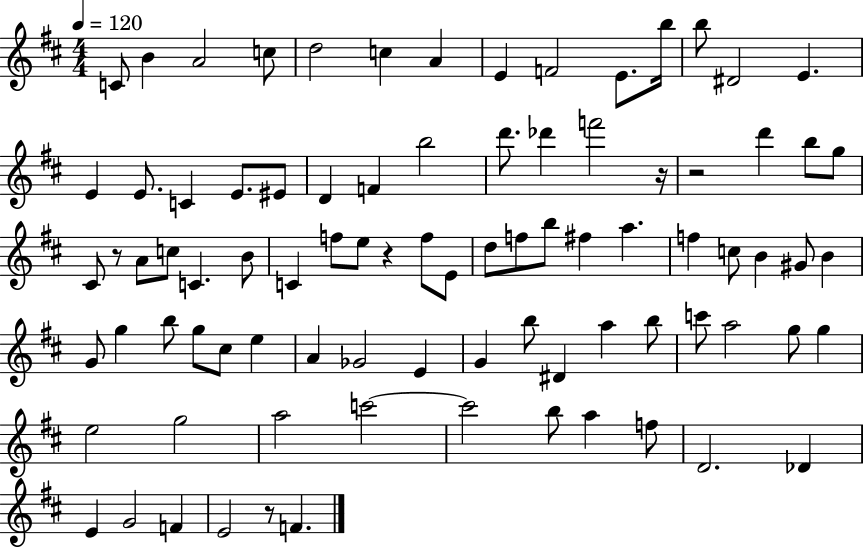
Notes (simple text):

C4/e B4/q A4/h C5/e D5/h C5/q A4/q E4/q F4/h E4/e. B5/s B5/e D#4/h E4/q. E4/q E4/e. C4/q E4/e. E#4/e D4/q F4/q B5/h D6/e. Db6/q F6/h R/s R/h D6/q B5/e G5/e C#4/e R/e A4/e C5/e C4/q. B4/e C4/q F5/e E5/e R/q F5/e E4/e D5/e F5/e B5/e F#5/q A5/q. F5/q C5/e B4/q G#4/e B4/q G4/e G5/q B5/e G5/e C#5/e E5/q A4/q Gb4/h E4/q G4/q B5/e D#4/q A5/q B5/e C6/e A5/h G5/e G5/q E5/h G5/h A5/h C6/h C6/h B5/e A5/q F5/e D4/h. Db4/q E4/q G4/h F4/q E4/h R/e F4/q.